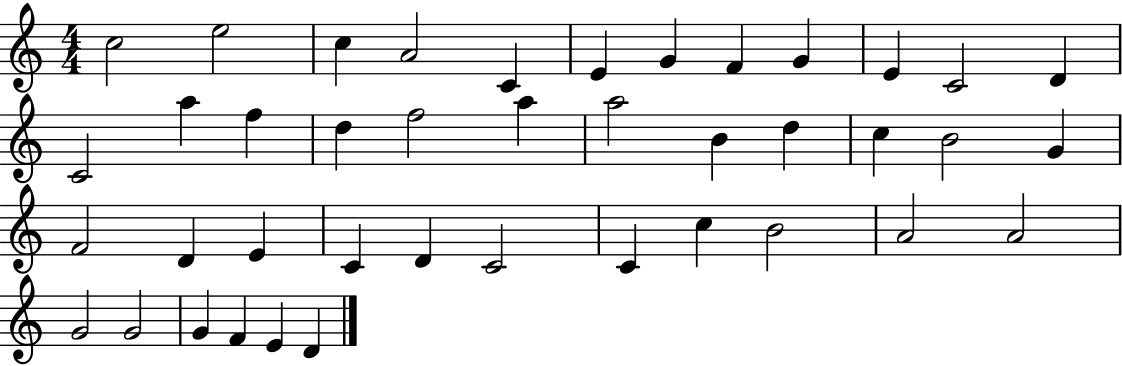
{
  \clef treble
  \numericTimeSignature
  \time 4/4
  \key c \major
  c''2 e''2 | c''4 a'2 c'4 | e'4 g'4 f'4 g'4 | e'4 c'2 d'4 | \break c'2 a''4 f''4 | d''4 f''2 a''4 | a''2 b'4 d''4 | c''4 b'2 g'4 | \break f'2 d'4 e'4 | c'4 d'4 c'2 | c'4 c''4 b'2 | a'2 a'2 | \break g'2 g'2 | g'4 f'4 e'4 d'4 | \bar "|."
}